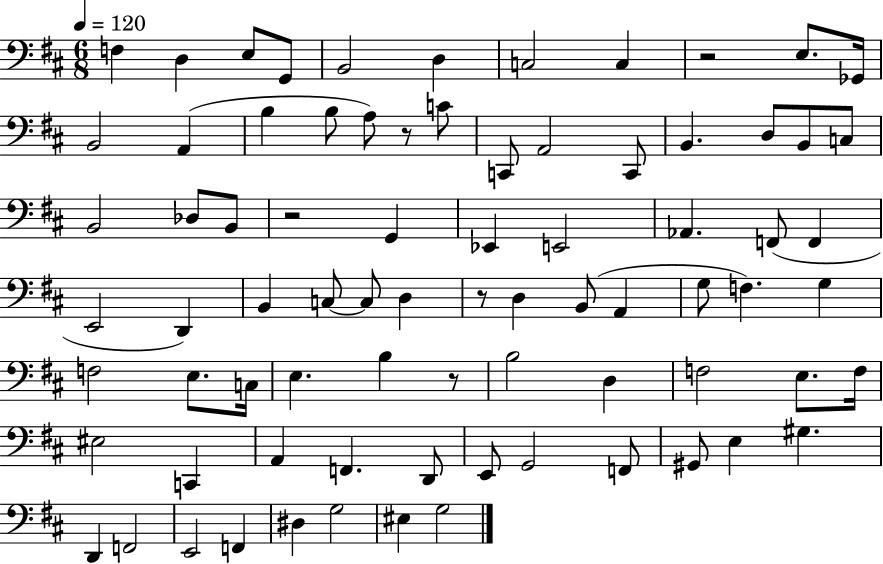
{
  \clef bass
  \numericTimeSignature
  \time 6/8
  \key d \major
  \tempo 4 = 120
  f4 d4 e8 g,8 | b,2 d4 | c2 c4 | r2 e8. ges,16 | \break b,2 a,4( | b4 b8 a8) r8 c'8 | c,8 a,2 c,8 | b,4. d8 b,8 c8 | \break b,2 des8 b,8 | r2 g,4 | ees,4 e,2 | aes,4. f,8( f,4 | \break e,2 d,4) | b,4 c8~ c8 d4 | r8 d4 b,8( a,4 | g8 f4.) g4 | \break f2 e8. c16 | e4. b4 r8 | b2 d4 | f2 e8. f16 | \break eis2 c,4 | a,4 f,4. d,8 | e,8 g,2 f,8 | gis,8 e4 gis4. | \break d,4 f,2 | e,2 f,4 | dis4 g2 | eis4 g2 | \break \bar "|."
}